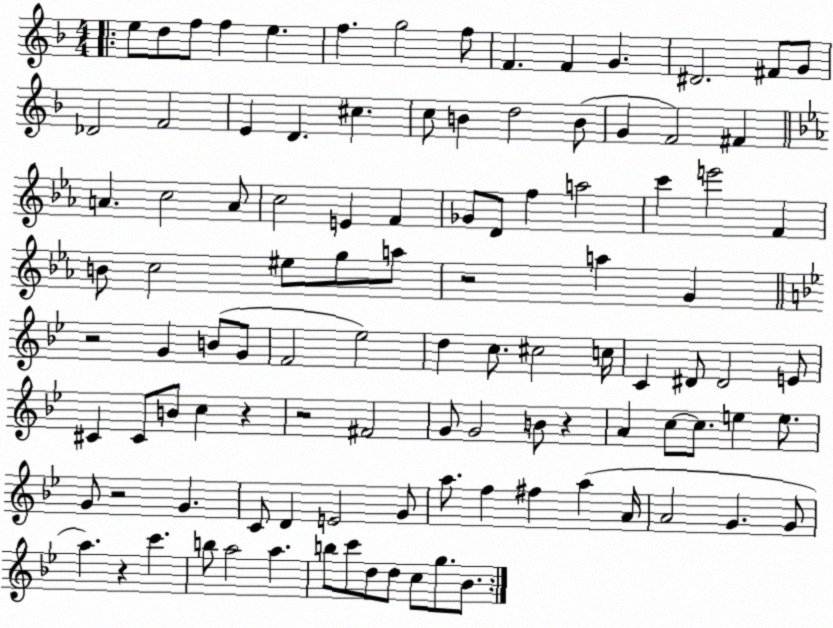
X:1
T:
M:4/4
L:1/8
K:F
|: e d f f2 e3 | f3 g4 f | F3 F2 G3 | ^D6 ^F G |
_D4 F4 | E2 D3 ^c3 | c =B2 d4 (=B | G2 F4) ^F2 ||
K:Eb
=A3 c4 =A | c4 =E2 F2 | _G D f2 =a4 | c'2 =e'4 F2 |
=B c4 ^e g =a | z4 =a2 G2 ||
K:Bb
z4 G2 (=B G | F4 e4) | d2 c3/2 ^c4 =c/2 | C2 ^D ^D4 =E |
^C2 ^C =B =c2 z2 | z4 ^F4 | G G4 =B z2 | A2 c- c3/2 =e2 =e3/2 |
G z4 G3 | C D2 =E4 G | a3/2 f2 ^f2 (a2 A/2 | A4 G3 G |
a3) z2 c'3 | =b a4 a3 | =b c' d d c g3/2 _B3/2 :|